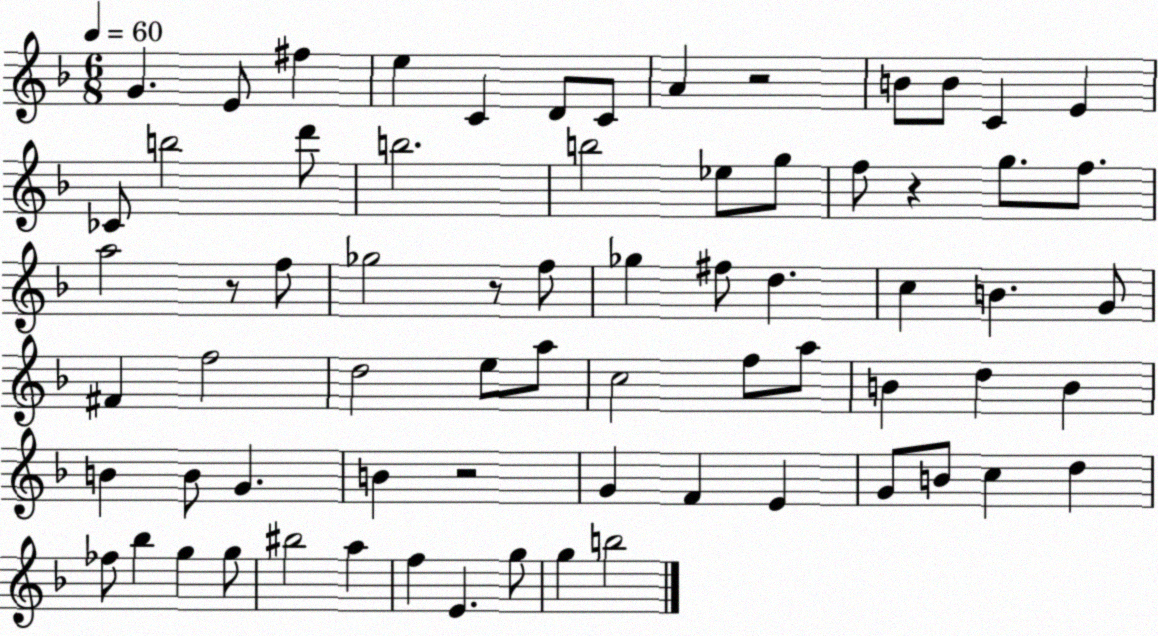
X:1
T:
M:6/8
L:1/8
Q:1/4=60
K:F
G3 E ^f2 | e2 C2 D C | A2 z4 | =B =B C2 E2 |
_C =b4 d' | =b6 | =b4 _e g | f z2 g3/2 f3/2 |
a4 z f | _g4 z f | _g2 ^f d3 | c2 =B3 G |
^F2 =f4 | d4 e a | c4 f a | =B2 d2 =B2 |
=B2 =B G3 | =B2 z4 | G2 F2 E2 | G =B c2 d2 |
_f b2 g2 g | ^b4 a2 | f2 E3 g | g2 =b4 |]